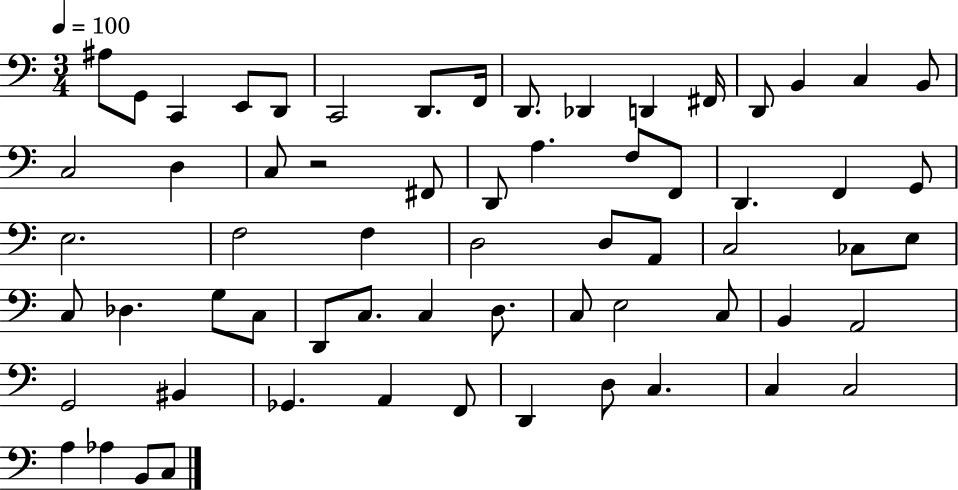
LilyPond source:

{
  \clef bass
  \numericTimeSignature
  \time 3/4
  \key c \major
  \tempo 4 = 100
  ais8 g,8 c,4 e,8 d,8 | c,2 d,8. f,16 | d,8. des,4 d,4 fis,16 | d,8 b,4 c4 b,8 | \break c2 d4 | c8 r2 fis,8 | d,8 a4. f8 f,8 | d,4. f,4 g,8 | \break e2. | f2 f4 | d2 d8 a,8 | c2 ces8 e8 | \break c8 des4. g8 c8 | d,8 c8. c4 d8. | c8 e2 c8 | b,4 a,2 | \break g,2 bis,4 | ges,4. a,4 f,8 | d,4 d8 c4. | c4 c2 | \break a4 aes4 b,8 c8 | \bar "|."
}